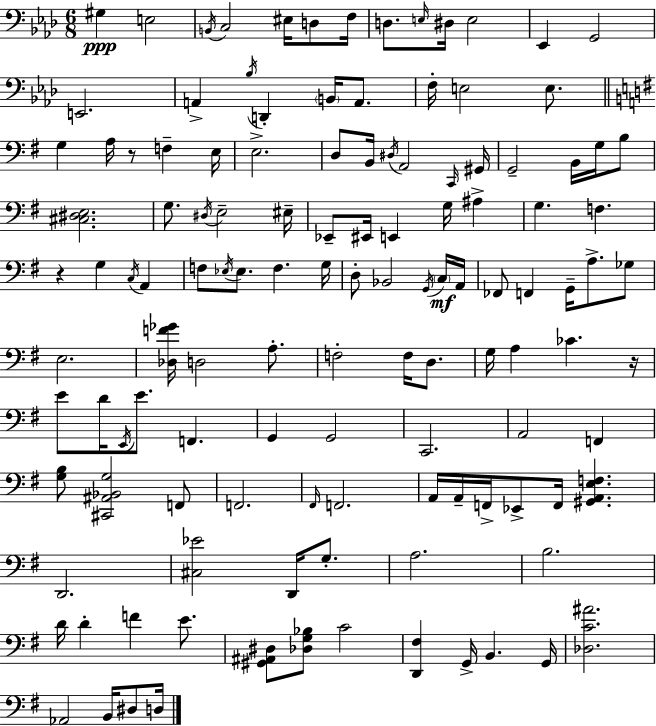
{
  \clef bass
  \numericTimeSignature
  \time 6/8
  \key aes \major
  gis4\ppp e2 | \acciaccatura { b,16 } c2 eis16 d8 f16 | d8. \grace { e16 } dis16 e2 | ees,4 g,2 | \break e,2. | a,4-> \acciaccatura { bes16 } d,4-. \parenthesize b,16 a,8. | f16-. e2 e8. | \bar "||" \break \key e \minor g4 a16 r8 f4-- e16 | e2.-> | d8 b,16 \acciaccatura { dis16 } a,2 \grace { c,16 } gis,16 | g,2-- b,16 g16 b8 | \break <cis dis e>2. | g8. \acciaccatura { dis16 } e2-- eis16-- | ees,8-- eis,16 e,4 g16 ais4-> | g4. f4. | \break r4 g4 \acciaccatura { c16 } a,4 | f8 \acciaccatura { ees16 } ees8. f4. g16 | d8-. bes,2 \acciaccatura { g,16 } \parenthesize c16\mf a,16 | fes,8 f,4 g,16-- a8.-> ges8 | \break e2. | <des f' ges'>16 d2 a8.-. | f2-. f16 d8. | g16 a4 ces'4. r16 | \break e'8 d'16 \acciaccatura { e,16 } e'8. f,4. | g,4 g,2 | c,2. | a,2 f,4 | \break <g b>8 <cis, ais, bes, g>2 f,8 | f,2. | \grace { fis,16 } f,2. | a,16 a,16-- f,16-> ees,8-> f,16 <gis, a, e f>4. | \break d,2. | <cis ees'>2 d,16 g8.-. | a2. | b2. | \break d'16 d'4-. f'4 e'8. | <gis, ais, dis>8 <des g bes>8 c'2 | <d, fis>4 g,16-> b,4. g,16 | <des c' ais'>2. | \break aes,2 b,16 dis8 d16 | \bar "|."
}